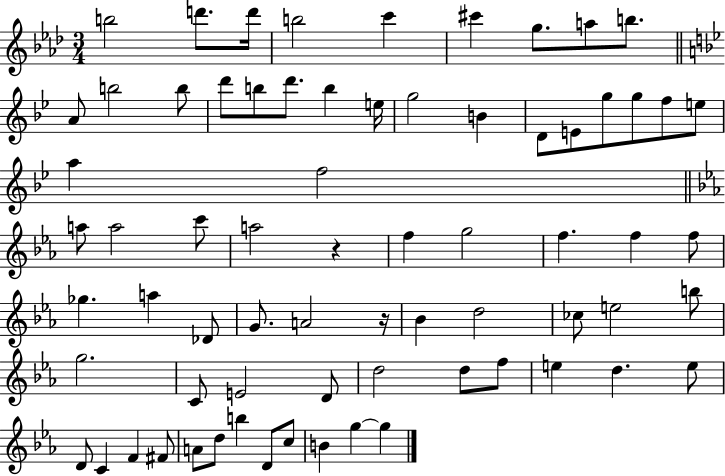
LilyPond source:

{
  \clef treble
  \numericTimeSignature
  \time 3/4
  \key aes \major
  b''2 d'''8. d'''16 | b''2 c'''4 | cis'''4 g''8. a''8 b''8. | \bar "||" \break \key g \minor a'8 b''2 b''8 | d'''8 b''8 d'''8. b''4 e''16 | g''2 b'4 | d'8 e'8 g''8 g''8 f''8 e''8 | \break a''4 f''2 | \bar "||" \break \key ees \major a''8 a''2 c'''8 | a''2 r4 | f''4 g''2 | f''4. f''4 f''8 | \break ges''4. a''4 des'8 | g'8. a'2 r16 | bes'4 d''2 | ces''8 e''2 b''8 | \break g''2. | c'8 e'2 d'8 | d''2 d''8 f''8 | e''4 d''4. e''8 | \break d'8 c'4 f'4 fis'8 | a'8 d''8 b''4 d'8 c''8 | b'4 g''4~ g''4 | \bar "|."
}